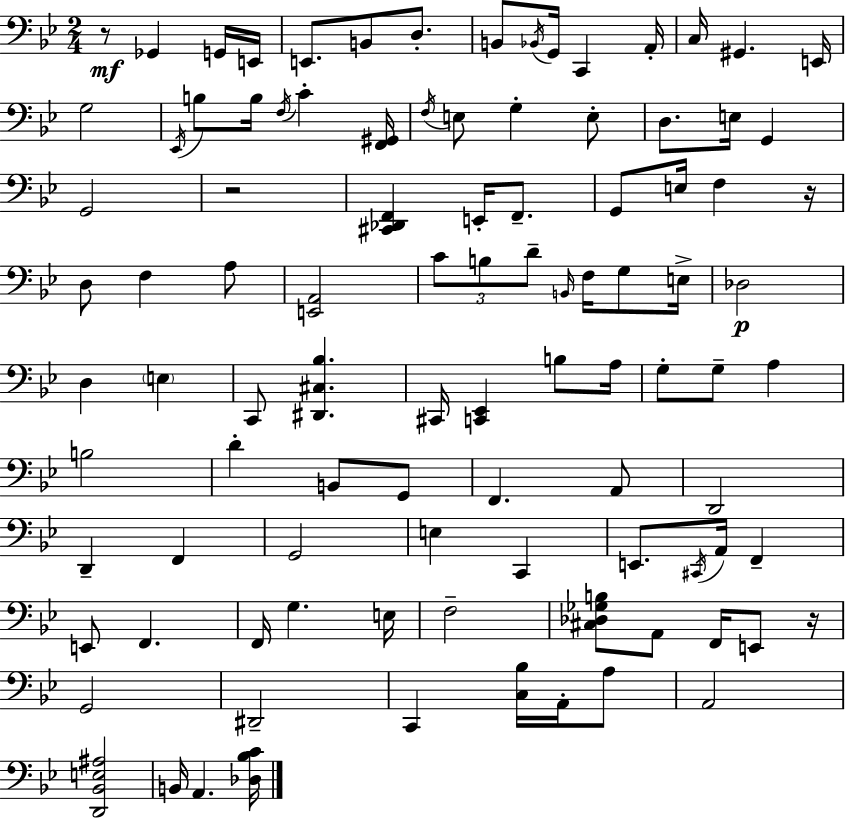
X:1
T:
M:2/4
L:1/8
K:Bb clef=bass
!mf!z _G,,2 =G,,/2 =E,,/2 | =E,,3/2 =B,, .D,3/2 | =B,, {/_B,,/2} G,,/2 C,,2 .A,,/2 | C,/2 ^G,,3 =E,,/2 |
G,4 | {/E,,/2} =B, =B,/2 {/F,/2} .C2 [F,,^G,,]/2 | {/F,/2} =E, .G,2 .=E, | D,3/2 =E,/2 G,,2 |
G,,4 | z4 | [^C,,_D,,F,,]2 .=E,,/2 !tenuto!F,,3/2 | G,, =E,/2 F,2 z/2 |
D, F,2 A, | [=E,,A,,]4 | (3C =B, !tenuto!D {=B,,/2} F,/2 G, !accent!=E,/2 | !p!_D,4 |
D,2 =E,2 | C,, [^D,,^C,B,]3 | ^C,,/2 [=C,,E,,]2 =B, A,/2 | .G, !tenuto!G, A,2 |
=B,4 | .D2 =B,, G,, | F,,3 A,, | D,,4 |
!tenuto!D,,2 F,,2 | G,,4 | =E,2 C,,2 | =E,,3/2 {/^C,,/2} A,,/2 !tenuto!F,,2 |
=E,, F,,3 | F,,/2 G,3 =E,/2 | !tenuto!F,4 | [^C,_D,_G,=B,] A,, F,,/2 =E,, z/2 |
G,,4 | !tenuto!^D,,4 | C,,2 [C,B,]/2 .A,,/2 A, | A,,4 |
[D,,B,,=E,^A,]4 | =B,,/2 A,,3 [_D,_B,C]/2 |]